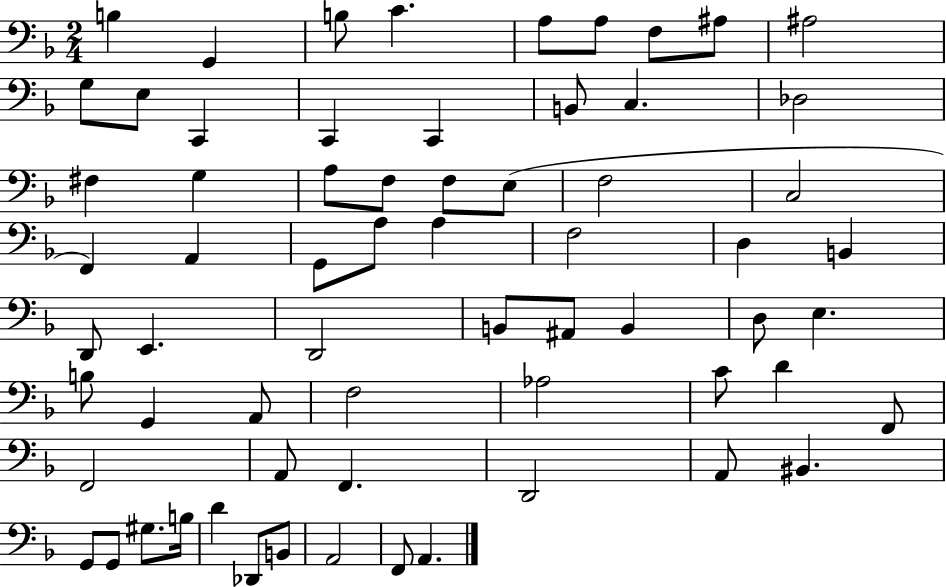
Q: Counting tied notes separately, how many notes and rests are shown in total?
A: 65